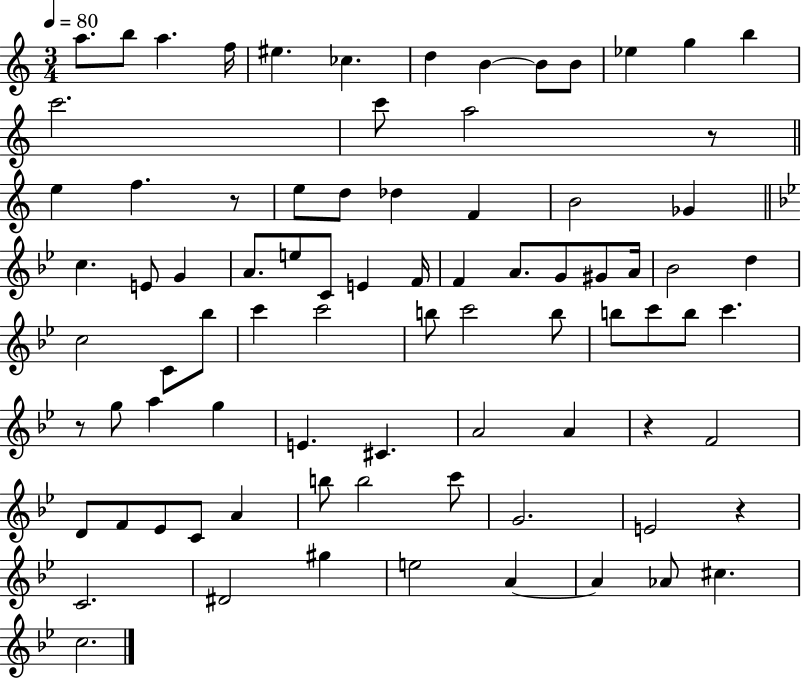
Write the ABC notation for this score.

X:1
T:
M:3/4
L:1/8
Q:1/4=80
K:C
a3/2 b a3 f/2 | ^e3 _c3 | d2 B2- B B | _e2 g2 b2 |
c'6 | c' a4 z ||
K:C
e2 f3 z | e d _d2 F2 | B4 _G2 ||
K:Bb
c3 =E G2 | A3/2 =e C =E2 F/2 | F2 A3/2 G ^G A/2 | B4 d2 |
c4 C b | c'2 c'4 | =b c'4 =b | =b c' =b c'3 |
z g a2 g2 | =E3 ^C3 | A4 A2 | z2 F4 |
D F E C A2 | =b =b4 c' | G6 | =E4 z2 |
C6 | ^D4 ^g2 | =e4 A2- | A2 _A ^c3 |
c6 |]